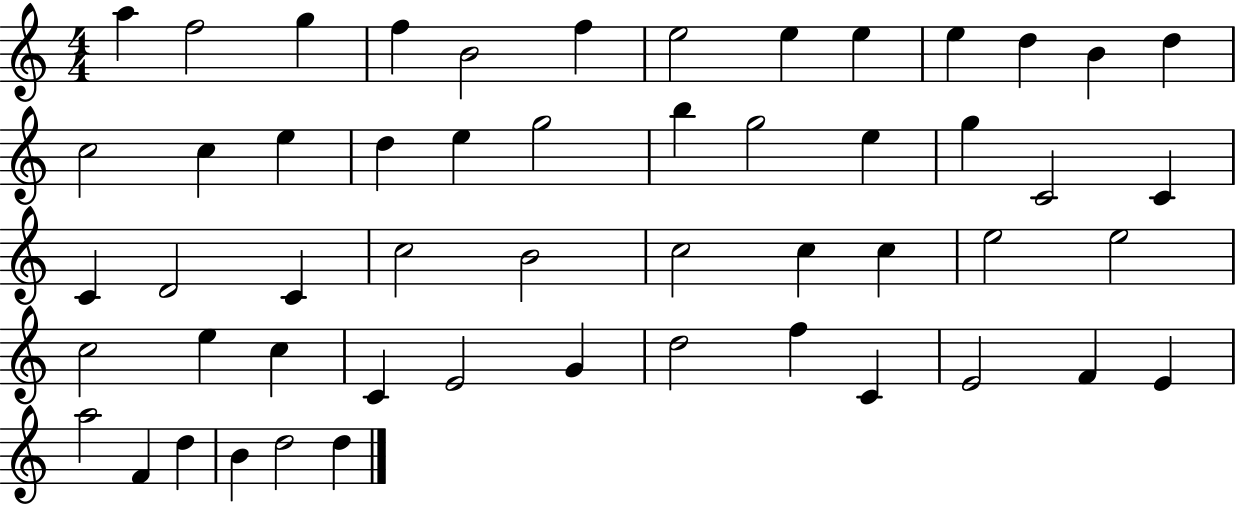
X:1
T:
M:4/4
L:1/8
K:C
a2 f4 g2 | f2 B4 f2 | e4 e2 e2 | e2 d2 B2 d2 |
c4 c2 e2 | d2 e2 g4 | b2 g4 e2 | g2 C4 C2 |
C2 D4 C2 | c4 B4 | c4 c2 c2 | e4 e4 |
c4 e2 c2 | C2 E4 G2 | d4 f2 C2 | E4 F2 E2 |
a4 F2 d2 | B2 d4 d2 |]